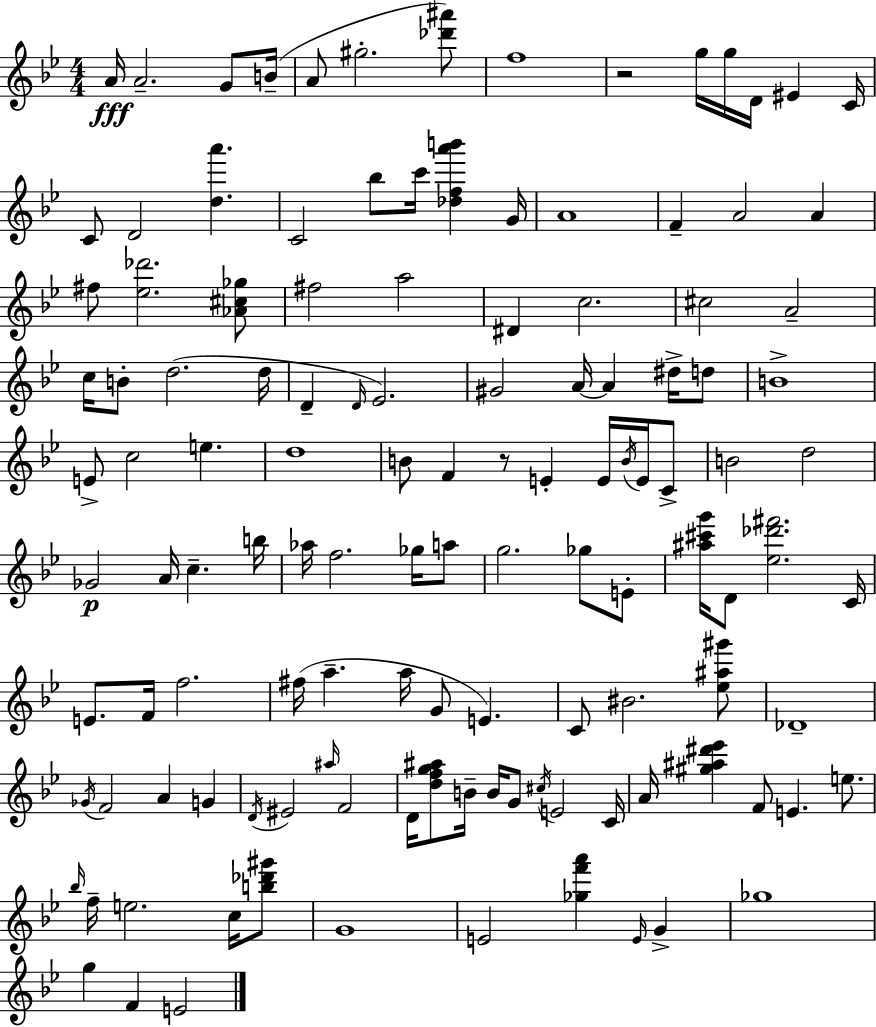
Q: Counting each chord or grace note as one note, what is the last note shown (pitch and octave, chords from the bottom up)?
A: E4